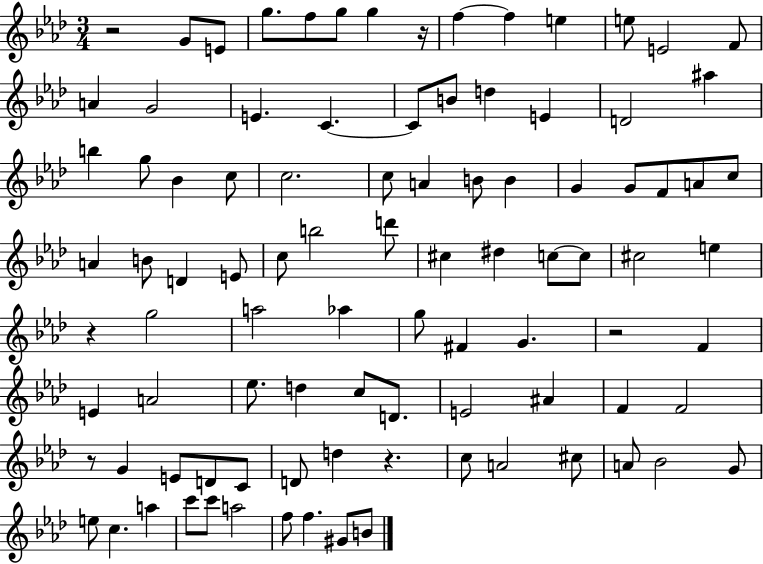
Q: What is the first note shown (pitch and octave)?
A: G4